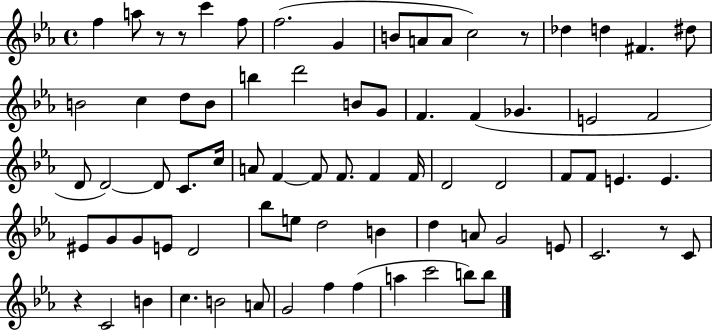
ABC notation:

X:1
T:
M:C
L:1/8
K:Eb
f2 =a z z c'2 f | (f6 G2 | =B =A =A c4) z | _d2 =d2 ^F3 ^d |
=B4 c2 d =B | =b2 d'4 =B G | F3 (F2 _G3 | =E4 F4 |
D D4-) D C3/2 c/2 | =A F2- F F3/2 F2 F/2 | D4 D4 | F F =E3 =E3 |
^E G G =E D4 | b =e d4 =B2 | d2 =A G4 =E | C6 z C |
z2 C4 =B2 | c3 =B4 =A | G4 f2 (f2 | =a2 c'4 =b) =b |]